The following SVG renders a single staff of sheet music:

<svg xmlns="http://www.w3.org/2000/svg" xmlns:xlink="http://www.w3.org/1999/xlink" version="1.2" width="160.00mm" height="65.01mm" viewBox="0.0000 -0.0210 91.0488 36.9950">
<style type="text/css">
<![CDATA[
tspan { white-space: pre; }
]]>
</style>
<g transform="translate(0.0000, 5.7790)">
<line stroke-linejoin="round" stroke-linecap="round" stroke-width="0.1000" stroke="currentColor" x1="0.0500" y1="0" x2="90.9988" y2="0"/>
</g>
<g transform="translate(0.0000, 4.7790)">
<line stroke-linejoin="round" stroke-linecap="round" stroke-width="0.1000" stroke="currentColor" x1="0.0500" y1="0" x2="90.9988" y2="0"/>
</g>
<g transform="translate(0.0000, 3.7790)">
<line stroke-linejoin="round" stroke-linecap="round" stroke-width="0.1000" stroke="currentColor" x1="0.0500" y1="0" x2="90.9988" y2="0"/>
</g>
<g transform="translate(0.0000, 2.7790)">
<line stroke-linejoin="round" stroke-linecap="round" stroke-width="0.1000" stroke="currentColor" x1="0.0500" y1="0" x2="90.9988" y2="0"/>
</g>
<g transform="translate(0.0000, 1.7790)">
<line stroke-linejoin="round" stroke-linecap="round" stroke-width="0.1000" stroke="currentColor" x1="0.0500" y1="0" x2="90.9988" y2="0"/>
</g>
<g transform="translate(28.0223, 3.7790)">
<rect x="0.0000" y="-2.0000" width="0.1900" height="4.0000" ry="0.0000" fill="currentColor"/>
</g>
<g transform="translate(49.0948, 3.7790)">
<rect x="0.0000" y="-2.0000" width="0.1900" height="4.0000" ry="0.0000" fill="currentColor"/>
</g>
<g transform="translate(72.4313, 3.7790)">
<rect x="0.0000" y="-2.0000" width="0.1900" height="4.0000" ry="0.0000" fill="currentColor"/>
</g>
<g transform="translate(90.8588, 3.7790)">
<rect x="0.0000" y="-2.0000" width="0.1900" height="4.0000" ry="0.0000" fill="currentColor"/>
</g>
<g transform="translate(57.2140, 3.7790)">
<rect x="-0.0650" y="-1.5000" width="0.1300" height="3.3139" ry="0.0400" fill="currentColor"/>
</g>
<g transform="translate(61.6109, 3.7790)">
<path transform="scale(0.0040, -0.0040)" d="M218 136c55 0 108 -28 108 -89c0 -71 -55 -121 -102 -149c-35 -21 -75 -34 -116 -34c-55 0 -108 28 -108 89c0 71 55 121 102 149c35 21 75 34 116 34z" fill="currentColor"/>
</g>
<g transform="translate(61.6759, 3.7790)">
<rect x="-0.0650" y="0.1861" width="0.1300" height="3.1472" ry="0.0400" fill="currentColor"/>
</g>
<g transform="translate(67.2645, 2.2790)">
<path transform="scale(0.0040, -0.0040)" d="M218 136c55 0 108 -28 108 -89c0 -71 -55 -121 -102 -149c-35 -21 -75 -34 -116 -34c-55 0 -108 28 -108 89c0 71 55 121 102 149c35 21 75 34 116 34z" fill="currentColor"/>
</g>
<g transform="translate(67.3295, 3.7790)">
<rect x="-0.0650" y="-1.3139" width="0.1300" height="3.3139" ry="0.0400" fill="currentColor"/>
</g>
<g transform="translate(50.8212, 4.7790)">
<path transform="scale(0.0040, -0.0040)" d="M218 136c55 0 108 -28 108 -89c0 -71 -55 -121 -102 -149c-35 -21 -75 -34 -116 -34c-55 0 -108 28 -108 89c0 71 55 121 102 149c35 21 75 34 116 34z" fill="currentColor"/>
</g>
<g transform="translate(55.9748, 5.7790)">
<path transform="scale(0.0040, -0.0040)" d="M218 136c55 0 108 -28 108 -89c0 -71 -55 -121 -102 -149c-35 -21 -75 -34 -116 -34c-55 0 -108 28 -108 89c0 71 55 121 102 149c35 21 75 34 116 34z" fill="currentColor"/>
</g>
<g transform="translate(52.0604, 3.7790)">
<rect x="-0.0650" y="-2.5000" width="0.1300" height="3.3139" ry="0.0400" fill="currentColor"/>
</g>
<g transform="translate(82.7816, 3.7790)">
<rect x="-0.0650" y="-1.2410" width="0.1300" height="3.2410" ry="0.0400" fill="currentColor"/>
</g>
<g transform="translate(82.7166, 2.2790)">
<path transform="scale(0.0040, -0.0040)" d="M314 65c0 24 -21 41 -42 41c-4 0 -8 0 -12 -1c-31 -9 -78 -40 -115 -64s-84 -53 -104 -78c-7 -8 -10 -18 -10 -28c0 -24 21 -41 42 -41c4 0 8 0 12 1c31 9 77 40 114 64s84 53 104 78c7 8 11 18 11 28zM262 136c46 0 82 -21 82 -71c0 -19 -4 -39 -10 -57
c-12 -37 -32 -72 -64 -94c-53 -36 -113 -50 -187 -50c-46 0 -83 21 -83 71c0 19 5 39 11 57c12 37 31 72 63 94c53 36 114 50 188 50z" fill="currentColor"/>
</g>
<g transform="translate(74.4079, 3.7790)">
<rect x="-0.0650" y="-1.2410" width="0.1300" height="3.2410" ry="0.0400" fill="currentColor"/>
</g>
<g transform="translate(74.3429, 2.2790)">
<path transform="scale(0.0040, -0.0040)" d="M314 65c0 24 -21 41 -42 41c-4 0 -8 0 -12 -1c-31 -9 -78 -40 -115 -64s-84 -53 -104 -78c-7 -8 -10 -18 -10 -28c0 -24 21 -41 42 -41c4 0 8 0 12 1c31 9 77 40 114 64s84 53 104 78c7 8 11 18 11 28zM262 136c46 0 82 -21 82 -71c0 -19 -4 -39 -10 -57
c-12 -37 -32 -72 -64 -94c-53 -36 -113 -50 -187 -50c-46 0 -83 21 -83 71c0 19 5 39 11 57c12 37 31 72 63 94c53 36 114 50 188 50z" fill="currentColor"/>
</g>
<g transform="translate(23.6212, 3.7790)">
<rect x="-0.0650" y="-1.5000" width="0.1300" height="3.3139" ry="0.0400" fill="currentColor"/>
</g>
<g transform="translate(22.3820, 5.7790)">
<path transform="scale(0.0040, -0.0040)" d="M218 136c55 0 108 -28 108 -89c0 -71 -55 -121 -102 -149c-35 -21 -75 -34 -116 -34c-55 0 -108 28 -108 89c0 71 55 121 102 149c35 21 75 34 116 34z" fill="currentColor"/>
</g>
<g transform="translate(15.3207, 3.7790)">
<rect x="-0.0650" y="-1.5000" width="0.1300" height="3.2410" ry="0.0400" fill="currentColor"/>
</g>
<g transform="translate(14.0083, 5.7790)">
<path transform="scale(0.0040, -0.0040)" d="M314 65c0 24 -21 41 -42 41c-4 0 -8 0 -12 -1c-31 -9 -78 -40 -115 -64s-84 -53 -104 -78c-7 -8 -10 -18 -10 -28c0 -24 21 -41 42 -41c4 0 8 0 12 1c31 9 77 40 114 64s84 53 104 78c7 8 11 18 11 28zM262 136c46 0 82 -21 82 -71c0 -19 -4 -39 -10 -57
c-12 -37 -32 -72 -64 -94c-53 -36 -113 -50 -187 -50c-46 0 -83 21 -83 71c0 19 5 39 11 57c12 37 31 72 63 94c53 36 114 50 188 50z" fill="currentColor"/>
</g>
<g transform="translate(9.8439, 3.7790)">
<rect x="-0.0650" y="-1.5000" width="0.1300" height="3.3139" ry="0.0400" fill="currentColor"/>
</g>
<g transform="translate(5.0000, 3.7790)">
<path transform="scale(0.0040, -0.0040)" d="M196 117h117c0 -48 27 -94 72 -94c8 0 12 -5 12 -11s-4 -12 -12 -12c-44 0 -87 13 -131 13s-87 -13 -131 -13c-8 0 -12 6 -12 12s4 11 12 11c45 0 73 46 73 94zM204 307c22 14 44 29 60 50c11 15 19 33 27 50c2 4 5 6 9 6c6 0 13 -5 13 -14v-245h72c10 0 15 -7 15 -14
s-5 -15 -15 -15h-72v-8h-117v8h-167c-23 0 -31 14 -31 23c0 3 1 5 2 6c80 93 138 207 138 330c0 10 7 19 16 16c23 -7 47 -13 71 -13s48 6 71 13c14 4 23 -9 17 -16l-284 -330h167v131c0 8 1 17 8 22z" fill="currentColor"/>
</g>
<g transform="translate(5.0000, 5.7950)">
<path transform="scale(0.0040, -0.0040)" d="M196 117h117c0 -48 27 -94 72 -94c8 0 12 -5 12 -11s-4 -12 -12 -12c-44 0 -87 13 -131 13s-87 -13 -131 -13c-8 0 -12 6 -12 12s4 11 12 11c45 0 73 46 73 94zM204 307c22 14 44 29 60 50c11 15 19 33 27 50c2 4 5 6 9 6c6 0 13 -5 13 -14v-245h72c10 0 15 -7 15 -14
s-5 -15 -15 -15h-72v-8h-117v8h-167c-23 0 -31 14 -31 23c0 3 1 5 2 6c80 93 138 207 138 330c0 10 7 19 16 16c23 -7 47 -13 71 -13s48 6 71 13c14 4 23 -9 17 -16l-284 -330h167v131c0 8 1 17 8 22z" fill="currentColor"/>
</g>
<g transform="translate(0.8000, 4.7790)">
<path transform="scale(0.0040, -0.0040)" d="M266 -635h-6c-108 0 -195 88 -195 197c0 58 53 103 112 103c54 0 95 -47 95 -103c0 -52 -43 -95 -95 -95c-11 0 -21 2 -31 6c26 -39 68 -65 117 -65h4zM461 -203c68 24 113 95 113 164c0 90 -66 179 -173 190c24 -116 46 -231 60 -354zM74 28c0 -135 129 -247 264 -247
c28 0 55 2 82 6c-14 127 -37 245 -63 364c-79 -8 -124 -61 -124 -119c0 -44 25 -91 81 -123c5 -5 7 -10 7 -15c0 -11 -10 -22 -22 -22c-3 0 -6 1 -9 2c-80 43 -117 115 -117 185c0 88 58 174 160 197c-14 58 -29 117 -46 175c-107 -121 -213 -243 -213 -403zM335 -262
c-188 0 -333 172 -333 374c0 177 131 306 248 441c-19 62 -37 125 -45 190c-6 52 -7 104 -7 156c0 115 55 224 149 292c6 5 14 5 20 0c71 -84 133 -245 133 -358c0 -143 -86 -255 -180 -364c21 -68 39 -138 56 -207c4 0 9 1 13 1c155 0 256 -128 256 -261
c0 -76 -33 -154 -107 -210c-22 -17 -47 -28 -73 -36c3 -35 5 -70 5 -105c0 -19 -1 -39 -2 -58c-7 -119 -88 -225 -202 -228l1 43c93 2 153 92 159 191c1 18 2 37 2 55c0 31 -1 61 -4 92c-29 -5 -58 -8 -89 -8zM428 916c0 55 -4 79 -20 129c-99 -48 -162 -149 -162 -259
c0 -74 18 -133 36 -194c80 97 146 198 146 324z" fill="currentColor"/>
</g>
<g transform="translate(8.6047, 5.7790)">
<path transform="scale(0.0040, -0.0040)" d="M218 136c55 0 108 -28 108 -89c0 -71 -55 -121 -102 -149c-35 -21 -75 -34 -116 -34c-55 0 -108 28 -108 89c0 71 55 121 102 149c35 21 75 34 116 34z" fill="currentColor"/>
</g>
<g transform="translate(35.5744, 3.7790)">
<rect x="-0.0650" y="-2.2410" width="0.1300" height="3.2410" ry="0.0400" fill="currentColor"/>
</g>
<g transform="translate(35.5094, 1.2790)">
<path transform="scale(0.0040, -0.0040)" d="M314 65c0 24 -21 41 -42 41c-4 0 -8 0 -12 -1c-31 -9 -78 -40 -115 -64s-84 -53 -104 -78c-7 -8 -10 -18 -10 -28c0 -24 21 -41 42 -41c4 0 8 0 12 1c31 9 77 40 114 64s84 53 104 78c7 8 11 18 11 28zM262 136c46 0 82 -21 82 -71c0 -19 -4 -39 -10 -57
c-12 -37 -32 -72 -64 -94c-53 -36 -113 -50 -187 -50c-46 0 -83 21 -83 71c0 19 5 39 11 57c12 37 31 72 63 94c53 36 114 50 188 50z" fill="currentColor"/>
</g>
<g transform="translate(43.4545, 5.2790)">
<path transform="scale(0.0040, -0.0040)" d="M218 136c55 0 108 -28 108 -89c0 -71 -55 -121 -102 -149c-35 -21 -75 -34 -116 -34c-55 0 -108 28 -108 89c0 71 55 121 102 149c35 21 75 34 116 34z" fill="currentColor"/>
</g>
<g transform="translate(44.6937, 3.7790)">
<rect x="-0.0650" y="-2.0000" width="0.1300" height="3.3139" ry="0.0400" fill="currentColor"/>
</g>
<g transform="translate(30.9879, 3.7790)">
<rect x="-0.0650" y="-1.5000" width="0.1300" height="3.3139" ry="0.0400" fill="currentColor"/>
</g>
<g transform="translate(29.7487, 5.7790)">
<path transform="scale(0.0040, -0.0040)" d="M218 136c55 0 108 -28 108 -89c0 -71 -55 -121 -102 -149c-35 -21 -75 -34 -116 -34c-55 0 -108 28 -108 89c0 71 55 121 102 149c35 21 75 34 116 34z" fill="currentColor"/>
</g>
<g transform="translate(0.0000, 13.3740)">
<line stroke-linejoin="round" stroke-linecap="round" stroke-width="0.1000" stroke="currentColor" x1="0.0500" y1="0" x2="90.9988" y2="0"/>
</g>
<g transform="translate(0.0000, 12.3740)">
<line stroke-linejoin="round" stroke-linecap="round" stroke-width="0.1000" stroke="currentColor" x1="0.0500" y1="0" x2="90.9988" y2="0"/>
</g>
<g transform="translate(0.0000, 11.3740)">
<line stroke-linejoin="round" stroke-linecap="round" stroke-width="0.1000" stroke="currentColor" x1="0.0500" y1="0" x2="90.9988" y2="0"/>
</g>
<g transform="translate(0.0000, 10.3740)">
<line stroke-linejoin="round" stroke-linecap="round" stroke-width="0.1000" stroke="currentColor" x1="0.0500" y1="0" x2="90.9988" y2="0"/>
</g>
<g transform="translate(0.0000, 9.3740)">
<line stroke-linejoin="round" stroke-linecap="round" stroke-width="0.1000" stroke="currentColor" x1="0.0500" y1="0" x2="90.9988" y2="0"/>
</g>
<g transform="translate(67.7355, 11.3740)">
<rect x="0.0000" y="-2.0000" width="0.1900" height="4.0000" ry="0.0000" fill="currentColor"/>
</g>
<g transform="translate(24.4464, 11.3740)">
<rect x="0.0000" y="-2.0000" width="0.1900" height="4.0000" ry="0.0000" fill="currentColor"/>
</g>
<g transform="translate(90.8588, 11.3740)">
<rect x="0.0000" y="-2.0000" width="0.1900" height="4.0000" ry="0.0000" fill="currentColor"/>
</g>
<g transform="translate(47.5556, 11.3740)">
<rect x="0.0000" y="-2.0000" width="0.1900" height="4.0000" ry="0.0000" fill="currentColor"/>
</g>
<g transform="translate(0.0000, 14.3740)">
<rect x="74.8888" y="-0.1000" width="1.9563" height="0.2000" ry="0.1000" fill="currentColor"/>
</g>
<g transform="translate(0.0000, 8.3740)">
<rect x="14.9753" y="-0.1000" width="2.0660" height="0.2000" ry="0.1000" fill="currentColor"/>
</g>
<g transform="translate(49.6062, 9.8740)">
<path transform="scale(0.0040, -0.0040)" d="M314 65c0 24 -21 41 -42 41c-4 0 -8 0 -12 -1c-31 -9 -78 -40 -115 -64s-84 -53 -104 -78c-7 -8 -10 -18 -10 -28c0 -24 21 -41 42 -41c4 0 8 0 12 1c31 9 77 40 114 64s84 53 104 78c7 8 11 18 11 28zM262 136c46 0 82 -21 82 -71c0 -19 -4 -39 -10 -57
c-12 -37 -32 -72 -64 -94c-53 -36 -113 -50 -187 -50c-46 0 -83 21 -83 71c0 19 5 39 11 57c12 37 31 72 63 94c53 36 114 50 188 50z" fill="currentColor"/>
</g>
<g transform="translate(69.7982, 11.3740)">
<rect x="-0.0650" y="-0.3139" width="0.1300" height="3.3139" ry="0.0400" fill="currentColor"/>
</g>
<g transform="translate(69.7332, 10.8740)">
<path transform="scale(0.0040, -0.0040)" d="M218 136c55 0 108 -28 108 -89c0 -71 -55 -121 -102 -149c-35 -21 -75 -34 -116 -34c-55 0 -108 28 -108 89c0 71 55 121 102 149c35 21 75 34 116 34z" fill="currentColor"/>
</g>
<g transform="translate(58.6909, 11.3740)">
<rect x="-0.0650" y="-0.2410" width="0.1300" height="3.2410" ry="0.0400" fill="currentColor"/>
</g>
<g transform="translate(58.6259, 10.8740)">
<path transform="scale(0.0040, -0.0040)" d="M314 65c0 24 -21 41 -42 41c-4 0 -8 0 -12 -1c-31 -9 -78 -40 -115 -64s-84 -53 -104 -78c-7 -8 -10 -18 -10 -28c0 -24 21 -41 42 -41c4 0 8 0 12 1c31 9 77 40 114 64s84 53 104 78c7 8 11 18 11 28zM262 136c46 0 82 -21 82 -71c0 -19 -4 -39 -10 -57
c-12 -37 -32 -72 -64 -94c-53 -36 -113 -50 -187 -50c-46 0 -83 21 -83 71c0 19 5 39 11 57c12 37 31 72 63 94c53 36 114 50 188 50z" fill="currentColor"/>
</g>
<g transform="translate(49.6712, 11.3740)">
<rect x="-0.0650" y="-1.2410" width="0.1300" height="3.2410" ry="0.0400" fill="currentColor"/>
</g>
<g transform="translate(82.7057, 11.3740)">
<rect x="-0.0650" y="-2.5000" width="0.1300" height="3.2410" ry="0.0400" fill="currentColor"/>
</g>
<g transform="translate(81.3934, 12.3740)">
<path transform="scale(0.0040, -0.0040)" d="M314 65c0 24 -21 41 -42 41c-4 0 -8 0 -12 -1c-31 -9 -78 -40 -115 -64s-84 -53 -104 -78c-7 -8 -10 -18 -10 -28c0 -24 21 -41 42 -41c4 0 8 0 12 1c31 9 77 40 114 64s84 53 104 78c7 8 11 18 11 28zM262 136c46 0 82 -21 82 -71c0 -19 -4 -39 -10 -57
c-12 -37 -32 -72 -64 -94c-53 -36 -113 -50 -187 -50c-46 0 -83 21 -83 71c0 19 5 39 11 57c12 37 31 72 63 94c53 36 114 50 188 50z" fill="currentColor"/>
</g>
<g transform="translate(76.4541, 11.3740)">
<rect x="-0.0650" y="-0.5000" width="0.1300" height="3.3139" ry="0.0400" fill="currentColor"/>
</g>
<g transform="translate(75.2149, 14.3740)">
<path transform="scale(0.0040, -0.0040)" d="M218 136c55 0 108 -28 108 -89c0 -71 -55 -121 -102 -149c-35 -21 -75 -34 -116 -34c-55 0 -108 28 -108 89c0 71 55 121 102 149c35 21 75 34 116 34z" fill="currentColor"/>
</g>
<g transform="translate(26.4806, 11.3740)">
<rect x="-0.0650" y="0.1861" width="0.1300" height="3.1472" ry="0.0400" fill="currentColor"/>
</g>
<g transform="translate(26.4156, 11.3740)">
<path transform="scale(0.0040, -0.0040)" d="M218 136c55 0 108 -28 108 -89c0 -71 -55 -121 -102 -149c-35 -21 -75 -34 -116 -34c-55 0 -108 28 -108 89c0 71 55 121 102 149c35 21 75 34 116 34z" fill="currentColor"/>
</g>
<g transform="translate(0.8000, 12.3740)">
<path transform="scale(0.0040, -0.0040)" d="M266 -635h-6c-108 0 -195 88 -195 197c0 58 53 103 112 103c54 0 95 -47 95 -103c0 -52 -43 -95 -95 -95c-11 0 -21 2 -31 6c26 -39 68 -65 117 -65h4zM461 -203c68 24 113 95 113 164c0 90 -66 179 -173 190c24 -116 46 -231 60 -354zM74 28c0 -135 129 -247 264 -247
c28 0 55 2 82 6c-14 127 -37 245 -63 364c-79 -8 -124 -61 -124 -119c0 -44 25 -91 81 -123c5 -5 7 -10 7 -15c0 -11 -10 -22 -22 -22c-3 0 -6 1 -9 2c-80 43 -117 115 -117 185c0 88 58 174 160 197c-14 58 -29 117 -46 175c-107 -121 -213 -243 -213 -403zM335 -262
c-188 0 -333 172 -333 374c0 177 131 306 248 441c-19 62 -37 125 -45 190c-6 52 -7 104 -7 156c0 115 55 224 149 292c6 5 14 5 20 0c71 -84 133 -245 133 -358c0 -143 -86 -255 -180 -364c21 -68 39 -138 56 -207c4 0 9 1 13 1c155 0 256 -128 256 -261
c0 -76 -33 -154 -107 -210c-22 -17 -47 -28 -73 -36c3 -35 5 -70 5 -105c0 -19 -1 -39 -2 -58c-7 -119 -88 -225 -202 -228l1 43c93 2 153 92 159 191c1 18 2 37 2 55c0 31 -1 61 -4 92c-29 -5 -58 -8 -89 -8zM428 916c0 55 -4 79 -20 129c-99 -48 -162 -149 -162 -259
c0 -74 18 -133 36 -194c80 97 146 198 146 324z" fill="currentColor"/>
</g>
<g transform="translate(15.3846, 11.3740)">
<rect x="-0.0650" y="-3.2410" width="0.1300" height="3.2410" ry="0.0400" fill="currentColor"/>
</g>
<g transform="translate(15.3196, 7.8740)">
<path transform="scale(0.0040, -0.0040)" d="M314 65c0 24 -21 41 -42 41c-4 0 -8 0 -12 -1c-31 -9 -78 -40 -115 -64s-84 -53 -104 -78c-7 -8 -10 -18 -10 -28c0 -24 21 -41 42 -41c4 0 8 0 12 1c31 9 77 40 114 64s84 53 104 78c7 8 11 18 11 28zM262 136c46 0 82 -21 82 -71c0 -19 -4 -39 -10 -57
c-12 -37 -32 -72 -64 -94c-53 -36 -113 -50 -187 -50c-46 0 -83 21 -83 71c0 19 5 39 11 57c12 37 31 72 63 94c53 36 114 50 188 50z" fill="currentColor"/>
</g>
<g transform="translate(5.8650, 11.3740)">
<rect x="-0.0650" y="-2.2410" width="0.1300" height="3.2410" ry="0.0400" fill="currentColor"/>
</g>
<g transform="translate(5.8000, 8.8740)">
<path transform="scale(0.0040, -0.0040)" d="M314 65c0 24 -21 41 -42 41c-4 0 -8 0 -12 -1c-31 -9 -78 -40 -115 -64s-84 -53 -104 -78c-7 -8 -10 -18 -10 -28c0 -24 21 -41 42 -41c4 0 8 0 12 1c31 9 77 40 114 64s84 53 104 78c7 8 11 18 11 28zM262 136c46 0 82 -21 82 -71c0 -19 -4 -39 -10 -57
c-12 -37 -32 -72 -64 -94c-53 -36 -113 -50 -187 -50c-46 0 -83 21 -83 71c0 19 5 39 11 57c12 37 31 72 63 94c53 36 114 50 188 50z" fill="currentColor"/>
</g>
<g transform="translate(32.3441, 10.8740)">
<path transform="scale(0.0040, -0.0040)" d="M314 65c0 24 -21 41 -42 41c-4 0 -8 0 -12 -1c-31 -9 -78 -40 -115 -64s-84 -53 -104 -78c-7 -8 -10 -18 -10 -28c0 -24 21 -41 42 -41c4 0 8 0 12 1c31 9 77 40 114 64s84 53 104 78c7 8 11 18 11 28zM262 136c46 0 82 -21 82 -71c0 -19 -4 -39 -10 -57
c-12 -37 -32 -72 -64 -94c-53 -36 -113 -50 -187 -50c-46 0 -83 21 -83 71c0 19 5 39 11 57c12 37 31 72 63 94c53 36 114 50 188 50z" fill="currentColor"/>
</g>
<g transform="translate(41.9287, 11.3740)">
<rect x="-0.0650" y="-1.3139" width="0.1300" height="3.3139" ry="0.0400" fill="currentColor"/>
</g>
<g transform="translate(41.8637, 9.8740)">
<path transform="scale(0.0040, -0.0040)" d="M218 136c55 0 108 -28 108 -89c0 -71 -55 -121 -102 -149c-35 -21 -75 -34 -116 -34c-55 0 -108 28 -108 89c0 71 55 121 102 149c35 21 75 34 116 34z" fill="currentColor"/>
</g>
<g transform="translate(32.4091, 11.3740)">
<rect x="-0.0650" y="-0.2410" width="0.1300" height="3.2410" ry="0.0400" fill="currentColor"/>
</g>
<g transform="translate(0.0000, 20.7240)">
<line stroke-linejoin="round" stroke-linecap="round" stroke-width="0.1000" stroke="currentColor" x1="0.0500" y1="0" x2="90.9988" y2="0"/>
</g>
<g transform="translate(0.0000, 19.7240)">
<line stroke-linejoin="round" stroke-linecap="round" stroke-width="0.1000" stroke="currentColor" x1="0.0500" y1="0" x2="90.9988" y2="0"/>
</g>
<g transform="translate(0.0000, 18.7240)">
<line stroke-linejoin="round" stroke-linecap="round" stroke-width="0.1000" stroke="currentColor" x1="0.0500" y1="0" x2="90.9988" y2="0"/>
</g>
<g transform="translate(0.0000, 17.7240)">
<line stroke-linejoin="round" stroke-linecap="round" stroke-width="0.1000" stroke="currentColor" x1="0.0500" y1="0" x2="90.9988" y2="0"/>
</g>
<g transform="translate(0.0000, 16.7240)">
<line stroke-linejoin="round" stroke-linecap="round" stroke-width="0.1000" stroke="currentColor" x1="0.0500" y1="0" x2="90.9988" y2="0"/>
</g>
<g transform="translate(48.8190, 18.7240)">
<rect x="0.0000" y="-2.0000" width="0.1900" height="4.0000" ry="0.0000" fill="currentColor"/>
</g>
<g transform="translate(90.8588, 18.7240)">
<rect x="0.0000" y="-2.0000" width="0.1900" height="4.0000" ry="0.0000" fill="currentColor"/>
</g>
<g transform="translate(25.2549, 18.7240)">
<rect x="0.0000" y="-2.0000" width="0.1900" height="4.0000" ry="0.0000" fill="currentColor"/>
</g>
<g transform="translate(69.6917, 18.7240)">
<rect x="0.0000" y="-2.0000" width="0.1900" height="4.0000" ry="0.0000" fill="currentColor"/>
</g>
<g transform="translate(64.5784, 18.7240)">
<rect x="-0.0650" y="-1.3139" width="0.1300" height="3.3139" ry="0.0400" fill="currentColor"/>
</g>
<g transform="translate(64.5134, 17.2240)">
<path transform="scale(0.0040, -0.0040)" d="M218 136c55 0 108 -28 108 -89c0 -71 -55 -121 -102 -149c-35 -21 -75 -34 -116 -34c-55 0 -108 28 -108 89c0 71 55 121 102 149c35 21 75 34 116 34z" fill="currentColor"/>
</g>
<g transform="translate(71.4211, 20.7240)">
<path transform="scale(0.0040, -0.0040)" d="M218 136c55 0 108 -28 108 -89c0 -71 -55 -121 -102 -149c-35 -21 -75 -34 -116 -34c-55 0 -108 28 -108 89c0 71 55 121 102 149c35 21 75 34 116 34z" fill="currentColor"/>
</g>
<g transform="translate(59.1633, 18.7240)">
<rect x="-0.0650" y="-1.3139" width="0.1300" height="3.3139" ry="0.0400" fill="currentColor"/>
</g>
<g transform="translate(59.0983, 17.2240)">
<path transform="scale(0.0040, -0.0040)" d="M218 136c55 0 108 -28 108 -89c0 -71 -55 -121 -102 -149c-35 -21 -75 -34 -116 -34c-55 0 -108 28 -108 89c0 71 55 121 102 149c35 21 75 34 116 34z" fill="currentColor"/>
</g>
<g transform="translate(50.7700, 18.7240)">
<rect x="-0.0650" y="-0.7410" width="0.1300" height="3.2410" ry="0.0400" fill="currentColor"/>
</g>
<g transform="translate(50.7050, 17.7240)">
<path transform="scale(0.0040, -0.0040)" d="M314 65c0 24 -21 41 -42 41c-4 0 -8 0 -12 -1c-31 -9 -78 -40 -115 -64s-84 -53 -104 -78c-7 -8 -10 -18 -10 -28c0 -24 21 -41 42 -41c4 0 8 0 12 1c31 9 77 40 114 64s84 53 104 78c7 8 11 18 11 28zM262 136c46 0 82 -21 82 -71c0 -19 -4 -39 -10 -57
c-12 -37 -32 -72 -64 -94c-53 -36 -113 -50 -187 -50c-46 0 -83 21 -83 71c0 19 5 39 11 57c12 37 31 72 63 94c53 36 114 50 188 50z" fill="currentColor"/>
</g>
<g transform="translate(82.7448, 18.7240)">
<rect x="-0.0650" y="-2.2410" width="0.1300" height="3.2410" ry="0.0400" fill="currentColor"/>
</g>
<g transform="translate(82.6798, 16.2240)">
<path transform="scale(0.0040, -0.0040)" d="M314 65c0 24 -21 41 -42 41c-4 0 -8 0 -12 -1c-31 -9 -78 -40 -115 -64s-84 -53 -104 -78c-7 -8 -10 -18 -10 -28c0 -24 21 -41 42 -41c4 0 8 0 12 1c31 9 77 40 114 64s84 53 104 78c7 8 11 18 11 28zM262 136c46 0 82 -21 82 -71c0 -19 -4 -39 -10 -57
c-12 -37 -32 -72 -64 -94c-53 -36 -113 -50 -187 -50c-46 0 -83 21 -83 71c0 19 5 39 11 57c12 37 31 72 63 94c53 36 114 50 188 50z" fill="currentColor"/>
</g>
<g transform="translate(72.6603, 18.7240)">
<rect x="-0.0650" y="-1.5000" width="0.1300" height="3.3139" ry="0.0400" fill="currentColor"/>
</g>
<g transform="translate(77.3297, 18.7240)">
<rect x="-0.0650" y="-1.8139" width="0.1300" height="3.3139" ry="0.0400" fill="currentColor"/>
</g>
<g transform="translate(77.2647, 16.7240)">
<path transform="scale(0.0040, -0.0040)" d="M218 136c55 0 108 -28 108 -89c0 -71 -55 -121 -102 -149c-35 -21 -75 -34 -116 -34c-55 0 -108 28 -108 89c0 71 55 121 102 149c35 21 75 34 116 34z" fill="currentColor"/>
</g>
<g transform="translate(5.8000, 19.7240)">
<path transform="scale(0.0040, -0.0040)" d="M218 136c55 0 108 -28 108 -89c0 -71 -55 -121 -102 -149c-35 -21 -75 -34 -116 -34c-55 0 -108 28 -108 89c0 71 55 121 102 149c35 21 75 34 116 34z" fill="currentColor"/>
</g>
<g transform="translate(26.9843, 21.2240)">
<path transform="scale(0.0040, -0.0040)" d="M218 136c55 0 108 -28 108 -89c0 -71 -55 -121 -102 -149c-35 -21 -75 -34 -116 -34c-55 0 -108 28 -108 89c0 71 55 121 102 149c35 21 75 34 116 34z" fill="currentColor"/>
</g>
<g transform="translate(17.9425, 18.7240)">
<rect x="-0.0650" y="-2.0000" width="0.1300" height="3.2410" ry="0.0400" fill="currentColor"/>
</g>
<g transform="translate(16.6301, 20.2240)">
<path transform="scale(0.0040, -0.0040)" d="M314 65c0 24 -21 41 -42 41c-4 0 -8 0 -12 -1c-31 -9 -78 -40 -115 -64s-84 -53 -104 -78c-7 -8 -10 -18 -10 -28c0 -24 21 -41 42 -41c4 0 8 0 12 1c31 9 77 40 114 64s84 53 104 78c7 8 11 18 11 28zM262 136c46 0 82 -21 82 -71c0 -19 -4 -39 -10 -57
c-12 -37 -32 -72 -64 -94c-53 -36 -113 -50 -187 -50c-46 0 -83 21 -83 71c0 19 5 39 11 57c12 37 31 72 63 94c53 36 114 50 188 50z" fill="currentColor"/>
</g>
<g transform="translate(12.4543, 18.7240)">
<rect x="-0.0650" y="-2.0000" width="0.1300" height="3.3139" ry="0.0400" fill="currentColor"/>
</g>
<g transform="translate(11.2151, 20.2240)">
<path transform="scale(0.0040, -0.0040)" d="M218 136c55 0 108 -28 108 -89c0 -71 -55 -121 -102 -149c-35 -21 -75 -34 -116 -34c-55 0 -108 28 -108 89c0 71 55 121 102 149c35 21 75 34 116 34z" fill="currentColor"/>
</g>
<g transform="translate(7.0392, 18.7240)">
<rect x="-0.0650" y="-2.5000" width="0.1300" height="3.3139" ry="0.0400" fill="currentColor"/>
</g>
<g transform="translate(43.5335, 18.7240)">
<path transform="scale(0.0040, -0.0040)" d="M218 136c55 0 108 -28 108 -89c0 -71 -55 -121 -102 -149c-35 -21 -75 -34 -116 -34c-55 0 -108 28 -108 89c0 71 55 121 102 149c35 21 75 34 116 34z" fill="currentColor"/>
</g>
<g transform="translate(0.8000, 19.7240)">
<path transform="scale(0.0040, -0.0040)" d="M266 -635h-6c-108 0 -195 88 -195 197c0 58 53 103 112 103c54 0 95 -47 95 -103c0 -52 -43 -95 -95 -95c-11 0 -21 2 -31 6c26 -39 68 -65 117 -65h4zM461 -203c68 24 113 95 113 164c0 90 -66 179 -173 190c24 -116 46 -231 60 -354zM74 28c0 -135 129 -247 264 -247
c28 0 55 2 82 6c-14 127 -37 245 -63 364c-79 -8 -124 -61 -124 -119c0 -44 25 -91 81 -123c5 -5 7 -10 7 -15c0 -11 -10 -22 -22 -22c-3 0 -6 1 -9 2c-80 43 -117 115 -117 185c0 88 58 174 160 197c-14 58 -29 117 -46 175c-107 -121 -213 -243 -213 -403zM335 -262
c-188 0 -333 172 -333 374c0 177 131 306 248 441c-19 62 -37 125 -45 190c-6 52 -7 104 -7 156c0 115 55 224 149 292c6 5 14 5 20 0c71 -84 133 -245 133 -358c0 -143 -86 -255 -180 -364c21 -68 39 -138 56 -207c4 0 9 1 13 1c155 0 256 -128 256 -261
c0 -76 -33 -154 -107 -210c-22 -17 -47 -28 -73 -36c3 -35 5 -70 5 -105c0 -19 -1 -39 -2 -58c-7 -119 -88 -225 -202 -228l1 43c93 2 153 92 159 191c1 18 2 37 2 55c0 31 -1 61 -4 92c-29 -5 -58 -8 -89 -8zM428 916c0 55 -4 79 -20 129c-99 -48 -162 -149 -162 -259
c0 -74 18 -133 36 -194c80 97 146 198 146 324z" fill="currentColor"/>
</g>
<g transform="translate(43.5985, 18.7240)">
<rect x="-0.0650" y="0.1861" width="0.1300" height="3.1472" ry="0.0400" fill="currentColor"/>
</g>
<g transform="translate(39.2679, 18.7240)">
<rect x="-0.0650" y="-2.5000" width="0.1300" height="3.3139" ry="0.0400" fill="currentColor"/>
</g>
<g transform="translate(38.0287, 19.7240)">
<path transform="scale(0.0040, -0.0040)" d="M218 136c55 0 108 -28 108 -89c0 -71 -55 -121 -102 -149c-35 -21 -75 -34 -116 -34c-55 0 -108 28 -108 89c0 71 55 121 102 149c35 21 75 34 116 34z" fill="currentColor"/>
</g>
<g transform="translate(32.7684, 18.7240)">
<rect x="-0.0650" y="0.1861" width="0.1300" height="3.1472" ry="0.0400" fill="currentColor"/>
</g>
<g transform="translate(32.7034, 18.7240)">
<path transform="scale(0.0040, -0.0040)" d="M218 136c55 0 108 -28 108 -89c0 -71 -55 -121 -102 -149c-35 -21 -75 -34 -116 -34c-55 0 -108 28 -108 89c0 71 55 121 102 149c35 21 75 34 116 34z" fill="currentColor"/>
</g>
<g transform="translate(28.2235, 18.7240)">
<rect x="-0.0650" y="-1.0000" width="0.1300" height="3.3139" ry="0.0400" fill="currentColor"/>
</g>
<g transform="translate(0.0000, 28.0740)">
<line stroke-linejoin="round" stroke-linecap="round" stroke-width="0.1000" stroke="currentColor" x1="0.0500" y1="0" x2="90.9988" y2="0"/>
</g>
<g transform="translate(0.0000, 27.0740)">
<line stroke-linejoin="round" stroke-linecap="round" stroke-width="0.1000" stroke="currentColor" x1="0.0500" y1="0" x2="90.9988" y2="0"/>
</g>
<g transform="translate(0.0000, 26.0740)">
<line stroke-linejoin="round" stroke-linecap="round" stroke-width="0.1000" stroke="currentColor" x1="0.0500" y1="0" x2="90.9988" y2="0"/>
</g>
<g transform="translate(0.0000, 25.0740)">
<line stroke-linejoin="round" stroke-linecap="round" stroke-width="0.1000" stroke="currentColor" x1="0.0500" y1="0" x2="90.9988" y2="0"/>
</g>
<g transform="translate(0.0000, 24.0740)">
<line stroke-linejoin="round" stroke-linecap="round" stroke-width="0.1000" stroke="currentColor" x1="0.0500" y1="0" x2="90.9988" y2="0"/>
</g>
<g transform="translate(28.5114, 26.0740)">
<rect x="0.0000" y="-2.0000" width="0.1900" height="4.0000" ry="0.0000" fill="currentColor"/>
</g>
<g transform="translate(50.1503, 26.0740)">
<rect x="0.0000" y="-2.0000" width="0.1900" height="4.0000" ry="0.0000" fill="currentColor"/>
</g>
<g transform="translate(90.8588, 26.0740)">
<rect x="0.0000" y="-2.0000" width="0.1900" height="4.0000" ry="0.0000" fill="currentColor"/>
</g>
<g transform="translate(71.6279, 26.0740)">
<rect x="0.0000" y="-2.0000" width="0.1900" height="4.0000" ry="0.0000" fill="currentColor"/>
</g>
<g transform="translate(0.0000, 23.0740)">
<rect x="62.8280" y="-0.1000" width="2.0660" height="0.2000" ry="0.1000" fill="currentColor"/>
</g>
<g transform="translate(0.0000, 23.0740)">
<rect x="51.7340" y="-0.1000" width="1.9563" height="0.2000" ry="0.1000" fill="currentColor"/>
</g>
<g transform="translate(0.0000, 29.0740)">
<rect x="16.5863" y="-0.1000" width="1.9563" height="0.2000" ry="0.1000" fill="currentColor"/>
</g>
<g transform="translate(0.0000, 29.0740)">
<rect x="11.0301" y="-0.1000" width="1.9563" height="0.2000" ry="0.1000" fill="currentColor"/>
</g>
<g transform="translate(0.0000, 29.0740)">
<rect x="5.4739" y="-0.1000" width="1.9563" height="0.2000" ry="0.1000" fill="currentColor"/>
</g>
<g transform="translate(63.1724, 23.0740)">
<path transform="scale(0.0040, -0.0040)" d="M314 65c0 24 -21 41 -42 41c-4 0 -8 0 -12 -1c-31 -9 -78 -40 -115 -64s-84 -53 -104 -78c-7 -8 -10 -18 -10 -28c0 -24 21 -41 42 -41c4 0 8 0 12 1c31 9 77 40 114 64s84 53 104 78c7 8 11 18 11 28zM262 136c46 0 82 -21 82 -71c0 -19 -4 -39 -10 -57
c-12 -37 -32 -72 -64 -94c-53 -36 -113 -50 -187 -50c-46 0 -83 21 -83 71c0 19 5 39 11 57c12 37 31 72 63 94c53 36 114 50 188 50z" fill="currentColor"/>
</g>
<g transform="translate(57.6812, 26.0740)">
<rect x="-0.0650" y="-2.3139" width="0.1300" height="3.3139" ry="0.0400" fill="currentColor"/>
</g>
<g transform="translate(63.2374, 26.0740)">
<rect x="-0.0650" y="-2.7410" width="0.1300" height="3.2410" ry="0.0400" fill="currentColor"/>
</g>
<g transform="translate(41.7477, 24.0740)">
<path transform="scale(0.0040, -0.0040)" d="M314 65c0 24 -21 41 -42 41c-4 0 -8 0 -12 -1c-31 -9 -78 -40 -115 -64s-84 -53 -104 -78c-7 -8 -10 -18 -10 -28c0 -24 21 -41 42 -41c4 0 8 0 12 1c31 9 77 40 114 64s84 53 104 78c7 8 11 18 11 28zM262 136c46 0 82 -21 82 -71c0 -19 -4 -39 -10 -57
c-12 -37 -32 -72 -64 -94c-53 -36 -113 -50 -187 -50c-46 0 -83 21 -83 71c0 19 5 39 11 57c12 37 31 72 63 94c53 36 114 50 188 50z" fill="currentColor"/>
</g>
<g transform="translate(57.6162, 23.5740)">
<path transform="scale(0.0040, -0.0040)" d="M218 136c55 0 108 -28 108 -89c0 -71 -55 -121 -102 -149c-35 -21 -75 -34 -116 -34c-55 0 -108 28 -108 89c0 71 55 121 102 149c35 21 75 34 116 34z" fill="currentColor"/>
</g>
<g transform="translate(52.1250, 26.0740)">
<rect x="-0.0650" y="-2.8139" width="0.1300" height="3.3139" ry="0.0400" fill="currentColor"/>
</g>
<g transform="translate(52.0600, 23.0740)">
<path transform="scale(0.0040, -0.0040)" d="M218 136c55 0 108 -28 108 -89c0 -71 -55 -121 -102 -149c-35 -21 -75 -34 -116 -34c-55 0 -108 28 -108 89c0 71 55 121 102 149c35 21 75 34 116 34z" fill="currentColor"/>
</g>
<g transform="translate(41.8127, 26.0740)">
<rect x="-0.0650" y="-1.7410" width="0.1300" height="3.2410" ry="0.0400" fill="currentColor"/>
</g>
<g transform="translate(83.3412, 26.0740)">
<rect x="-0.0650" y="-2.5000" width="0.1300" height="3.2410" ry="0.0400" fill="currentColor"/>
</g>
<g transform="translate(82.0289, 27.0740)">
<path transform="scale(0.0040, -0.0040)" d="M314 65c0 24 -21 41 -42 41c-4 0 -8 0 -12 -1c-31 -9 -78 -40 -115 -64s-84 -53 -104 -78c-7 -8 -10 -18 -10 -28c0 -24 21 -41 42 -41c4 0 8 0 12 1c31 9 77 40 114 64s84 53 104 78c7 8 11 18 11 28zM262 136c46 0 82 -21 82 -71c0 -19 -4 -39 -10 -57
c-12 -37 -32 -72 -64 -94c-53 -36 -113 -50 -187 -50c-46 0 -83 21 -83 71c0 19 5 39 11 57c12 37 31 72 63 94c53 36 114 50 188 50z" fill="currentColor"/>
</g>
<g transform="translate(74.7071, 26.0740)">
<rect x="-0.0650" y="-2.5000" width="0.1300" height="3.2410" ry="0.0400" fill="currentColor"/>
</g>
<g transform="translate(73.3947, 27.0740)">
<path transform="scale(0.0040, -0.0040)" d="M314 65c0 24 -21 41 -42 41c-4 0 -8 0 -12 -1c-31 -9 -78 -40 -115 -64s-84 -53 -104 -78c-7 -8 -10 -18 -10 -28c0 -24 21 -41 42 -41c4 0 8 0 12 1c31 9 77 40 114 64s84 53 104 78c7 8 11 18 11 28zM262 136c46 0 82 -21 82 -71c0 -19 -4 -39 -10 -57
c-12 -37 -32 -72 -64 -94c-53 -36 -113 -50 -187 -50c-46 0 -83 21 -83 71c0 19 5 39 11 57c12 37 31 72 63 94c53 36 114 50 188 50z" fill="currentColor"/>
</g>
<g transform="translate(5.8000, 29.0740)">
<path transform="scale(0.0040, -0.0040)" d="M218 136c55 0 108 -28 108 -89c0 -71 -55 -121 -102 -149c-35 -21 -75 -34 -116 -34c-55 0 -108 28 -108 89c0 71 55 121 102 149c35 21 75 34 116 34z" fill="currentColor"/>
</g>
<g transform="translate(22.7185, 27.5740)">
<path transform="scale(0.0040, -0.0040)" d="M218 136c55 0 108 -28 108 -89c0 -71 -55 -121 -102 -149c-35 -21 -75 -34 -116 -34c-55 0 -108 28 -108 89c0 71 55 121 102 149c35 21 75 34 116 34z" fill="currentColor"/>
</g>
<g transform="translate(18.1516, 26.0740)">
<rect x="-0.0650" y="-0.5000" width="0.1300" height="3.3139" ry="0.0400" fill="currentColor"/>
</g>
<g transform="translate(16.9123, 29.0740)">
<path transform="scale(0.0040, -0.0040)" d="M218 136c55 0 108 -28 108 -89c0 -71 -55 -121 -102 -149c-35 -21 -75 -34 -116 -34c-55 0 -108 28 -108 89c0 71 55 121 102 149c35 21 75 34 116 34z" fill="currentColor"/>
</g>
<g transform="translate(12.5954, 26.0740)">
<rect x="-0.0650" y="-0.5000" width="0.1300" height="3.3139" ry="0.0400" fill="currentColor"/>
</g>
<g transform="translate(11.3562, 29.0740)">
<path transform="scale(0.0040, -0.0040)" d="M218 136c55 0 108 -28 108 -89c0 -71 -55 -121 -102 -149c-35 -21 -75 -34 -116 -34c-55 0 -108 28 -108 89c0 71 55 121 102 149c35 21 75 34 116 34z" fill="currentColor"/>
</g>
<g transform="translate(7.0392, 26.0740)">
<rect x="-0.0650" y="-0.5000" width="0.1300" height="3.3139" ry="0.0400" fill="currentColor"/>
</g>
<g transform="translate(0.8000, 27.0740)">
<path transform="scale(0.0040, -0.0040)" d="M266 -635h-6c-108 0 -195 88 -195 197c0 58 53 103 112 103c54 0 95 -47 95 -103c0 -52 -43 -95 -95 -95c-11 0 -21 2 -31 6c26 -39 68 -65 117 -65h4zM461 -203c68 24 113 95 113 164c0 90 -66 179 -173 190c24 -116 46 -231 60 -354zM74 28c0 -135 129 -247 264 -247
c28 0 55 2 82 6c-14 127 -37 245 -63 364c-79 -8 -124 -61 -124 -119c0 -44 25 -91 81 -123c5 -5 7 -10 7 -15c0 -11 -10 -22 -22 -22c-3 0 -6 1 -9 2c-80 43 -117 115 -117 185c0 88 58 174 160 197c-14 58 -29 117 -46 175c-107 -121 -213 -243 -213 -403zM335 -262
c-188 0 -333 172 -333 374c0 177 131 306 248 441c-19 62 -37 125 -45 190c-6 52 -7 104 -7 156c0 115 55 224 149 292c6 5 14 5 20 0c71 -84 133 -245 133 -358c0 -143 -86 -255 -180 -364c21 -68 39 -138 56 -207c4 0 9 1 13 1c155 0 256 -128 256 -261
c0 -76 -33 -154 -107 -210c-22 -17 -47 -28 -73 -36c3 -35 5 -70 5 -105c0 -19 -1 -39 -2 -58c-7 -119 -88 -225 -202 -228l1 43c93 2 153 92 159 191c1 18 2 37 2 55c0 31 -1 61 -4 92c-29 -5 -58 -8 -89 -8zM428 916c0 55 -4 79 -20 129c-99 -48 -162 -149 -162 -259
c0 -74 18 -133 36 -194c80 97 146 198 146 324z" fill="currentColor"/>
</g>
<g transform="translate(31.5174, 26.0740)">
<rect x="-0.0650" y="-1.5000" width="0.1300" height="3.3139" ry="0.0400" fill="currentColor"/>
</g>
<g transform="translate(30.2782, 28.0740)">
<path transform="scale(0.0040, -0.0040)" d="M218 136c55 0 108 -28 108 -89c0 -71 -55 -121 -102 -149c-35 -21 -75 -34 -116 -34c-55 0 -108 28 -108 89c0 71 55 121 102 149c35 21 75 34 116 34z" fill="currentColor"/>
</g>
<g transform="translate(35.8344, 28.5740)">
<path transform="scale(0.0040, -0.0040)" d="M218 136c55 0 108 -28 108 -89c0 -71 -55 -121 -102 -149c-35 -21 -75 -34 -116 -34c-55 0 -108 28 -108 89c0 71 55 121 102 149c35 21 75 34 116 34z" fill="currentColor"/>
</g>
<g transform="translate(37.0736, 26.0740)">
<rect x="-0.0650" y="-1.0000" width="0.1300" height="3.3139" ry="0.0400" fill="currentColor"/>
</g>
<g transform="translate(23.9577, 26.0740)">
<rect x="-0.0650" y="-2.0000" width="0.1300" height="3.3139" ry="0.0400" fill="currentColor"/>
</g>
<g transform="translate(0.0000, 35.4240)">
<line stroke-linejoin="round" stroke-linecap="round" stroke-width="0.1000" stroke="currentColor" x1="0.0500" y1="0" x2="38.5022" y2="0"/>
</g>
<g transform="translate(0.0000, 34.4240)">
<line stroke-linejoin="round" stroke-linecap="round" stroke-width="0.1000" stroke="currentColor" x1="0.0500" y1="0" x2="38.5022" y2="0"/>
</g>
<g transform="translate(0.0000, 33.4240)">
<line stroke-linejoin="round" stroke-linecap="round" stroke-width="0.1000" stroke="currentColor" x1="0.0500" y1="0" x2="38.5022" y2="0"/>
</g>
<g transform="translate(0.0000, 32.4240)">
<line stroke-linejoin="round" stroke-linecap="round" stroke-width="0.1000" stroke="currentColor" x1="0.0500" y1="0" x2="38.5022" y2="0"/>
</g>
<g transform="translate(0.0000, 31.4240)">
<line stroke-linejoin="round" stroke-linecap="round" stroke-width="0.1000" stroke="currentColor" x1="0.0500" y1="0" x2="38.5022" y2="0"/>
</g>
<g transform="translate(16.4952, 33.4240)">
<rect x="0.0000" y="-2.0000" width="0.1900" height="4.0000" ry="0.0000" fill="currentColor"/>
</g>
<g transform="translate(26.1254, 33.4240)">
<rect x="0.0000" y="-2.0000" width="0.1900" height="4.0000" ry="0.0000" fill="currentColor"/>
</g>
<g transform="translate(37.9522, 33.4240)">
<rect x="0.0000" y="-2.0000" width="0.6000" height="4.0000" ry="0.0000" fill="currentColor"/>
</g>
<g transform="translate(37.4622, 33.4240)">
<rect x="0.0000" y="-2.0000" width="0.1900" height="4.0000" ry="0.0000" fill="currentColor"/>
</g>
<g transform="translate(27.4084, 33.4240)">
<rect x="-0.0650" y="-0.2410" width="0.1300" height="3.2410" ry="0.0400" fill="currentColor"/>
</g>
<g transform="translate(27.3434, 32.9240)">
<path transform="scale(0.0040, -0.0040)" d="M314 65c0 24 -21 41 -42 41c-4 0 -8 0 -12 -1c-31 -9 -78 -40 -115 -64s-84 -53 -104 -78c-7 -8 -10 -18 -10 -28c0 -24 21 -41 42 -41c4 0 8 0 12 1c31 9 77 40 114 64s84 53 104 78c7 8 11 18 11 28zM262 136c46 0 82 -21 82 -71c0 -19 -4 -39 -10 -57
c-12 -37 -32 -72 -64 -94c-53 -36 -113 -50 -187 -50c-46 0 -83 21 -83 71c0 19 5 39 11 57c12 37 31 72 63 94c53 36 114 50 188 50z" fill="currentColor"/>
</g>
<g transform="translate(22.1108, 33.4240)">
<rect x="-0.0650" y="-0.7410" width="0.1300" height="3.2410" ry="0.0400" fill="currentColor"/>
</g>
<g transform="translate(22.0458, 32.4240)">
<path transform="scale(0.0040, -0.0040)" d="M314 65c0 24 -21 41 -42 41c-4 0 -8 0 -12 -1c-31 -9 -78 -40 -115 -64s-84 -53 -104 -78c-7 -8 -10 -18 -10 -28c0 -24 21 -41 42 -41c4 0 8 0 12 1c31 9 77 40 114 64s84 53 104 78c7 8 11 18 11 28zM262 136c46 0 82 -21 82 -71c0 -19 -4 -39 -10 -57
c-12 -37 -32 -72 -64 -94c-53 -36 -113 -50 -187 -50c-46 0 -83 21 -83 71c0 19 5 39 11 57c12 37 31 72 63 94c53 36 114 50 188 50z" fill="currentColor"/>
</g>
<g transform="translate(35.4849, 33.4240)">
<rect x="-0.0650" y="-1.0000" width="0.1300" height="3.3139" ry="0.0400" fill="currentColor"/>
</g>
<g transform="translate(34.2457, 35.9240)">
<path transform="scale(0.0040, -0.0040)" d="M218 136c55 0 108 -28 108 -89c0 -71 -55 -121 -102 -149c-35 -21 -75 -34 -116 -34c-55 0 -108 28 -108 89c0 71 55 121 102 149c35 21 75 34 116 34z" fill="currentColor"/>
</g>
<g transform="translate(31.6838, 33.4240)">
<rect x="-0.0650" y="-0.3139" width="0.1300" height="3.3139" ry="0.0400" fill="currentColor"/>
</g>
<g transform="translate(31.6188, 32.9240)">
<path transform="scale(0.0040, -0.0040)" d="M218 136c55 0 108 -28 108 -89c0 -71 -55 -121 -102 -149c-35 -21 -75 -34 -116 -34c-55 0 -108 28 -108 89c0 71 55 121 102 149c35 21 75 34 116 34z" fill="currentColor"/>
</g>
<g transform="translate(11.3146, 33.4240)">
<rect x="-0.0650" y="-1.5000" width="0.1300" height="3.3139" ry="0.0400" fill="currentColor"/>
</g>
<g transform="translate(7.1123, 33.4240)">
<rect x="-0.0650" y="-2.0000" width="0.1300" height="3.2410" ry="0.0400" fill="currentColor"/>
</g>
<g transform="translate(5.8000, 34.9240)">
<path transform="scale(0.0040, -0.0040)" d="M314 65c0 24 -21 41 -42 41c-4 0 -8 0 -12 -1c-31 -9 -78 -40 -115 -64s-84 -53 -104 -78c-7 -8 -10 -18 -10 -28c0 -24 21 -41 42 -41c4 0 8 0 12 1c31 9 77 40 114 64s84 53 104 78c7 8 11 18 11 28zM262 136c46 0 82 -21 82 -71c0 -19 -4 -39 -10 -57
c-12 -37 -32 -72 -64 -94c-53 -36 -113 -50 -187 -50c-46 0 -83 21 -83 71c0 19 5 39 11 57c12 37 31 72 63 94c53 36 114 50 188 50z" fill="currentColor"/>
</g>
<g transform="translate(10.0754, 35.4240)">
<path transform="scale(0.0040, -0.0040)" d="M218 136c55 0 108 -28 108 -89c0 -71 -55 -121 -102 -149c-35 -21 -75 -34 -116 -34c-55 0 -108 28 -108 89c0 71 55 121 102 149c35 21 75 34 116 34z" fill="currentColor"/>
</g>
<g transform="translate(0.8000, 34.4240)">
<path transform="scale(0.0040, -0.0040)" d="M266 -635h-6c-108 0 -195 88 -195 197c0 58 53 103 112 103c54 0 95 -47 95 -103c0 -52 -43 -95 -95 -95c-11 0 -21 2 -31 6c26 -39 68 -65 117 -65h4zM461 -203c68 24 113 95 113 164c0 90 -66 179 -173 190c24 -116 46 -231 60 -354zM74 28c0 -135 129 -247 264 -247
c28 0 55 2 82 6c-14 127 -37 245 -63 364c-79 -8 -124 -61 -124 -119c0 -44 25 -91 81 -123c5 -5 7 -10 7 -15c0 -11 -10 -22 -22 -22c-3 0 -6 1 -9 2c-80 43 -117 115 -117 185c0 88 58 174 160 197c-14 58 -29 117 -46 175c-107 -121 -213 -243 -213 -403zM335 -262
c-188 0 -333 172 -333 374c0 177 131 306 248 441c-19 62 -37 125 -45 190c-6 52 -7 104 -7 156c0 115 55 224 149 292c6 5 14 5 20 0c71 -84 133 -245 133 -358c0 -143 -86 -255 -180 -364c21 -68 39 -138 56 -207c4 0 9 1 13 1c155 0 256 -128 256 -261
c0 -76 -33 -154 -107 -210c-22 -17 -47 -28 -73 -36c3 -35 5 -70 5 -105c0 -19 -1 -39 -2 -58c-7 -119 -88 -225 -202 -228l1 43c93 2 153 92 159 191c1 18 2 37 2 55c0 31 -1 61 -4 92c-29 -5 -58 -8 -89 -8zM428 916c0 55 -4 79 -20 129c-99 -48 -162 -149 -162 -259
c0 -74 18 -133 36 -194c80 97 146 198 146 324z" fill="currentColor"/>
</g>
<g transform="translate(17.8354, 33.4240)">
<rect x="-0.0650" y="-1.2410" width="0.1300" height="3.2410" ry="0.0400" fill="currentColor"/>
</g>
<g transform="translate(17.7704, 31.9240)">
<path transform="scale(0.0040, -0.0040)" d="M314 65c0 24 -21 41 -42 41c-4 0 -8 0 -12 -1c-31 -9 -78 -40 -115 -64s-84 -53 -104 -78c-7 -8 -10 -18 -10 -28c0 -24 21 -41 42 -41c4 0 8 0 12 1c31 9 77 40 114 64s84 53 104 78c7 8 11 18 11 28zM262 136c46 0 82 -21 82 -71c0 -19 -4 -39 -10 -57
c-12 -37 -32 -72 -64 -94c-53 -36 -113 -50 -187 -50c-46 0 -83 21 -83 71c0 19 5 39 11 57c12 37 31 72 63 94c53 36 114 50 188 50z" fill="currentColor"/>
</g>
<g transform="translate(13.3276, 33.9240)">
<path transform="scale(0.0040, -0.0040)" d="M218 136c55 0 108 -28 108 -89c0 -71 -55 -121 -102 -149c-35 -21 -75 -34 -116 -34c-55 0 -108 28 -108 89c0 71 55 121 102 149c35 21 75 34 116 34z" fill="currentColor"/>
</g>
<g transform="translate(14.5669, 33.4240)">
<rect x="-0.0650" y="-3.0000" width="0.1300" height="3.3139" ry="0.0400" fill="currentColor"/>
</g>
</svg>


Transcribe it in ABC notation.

X:1
T:
M:4/4
L:1/8
K:C
E2 E4 E2 | E2 g4 F2 | G2 E2 B2 e2 | e4 e4 |
g4 b4 | B2 c4 e2 | e4 c4 | c2 C2 G4 |
G2 F2 F4 | D2 B2 G2 B2 | d4 e2 e2 | E2 f2 g4 |
C2 C2 C2 F2 | E2 D2 f4 | a2 g2 a4 | G4 G4 |
F4 E2 A2 | e4 d4 | c4 c2 D2 |]